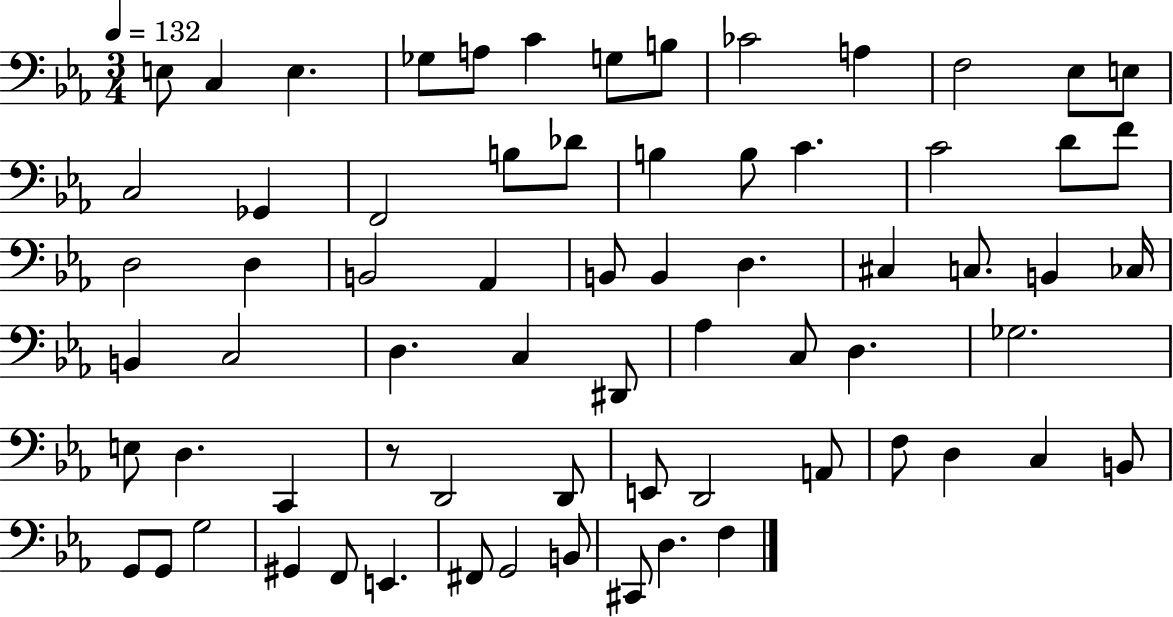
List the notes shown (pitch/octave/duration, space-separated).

E3/e C3/q E3/q. Gb3/e A3/e C4/q G3/e B3/e Cb4/h A3/q F3/h Eb3/e E3/e C3/h Gb2/q F2/h B3/e Db4/e B3/q B3/e C4/q. C4/h D4/e F4/e D3/h D3/q B2/h Ab2/q B2/e B2/q D3/q. C#3/q C3/e. B2/q Cb3/s B2/q C3/h D3/q. C3/q D#2/e Ab3/q C3/e D3/q. Gb3/h. E3/e D3/q. C2/q R/e D2/h D2/e E2/e D2/h A2/e F3/e D3/q C3/q B2/e G2/e G2/e G3/h G#2/q F2/e E2/q. F#2/e G2/h B2/e C#2/e D3/q. F3/q